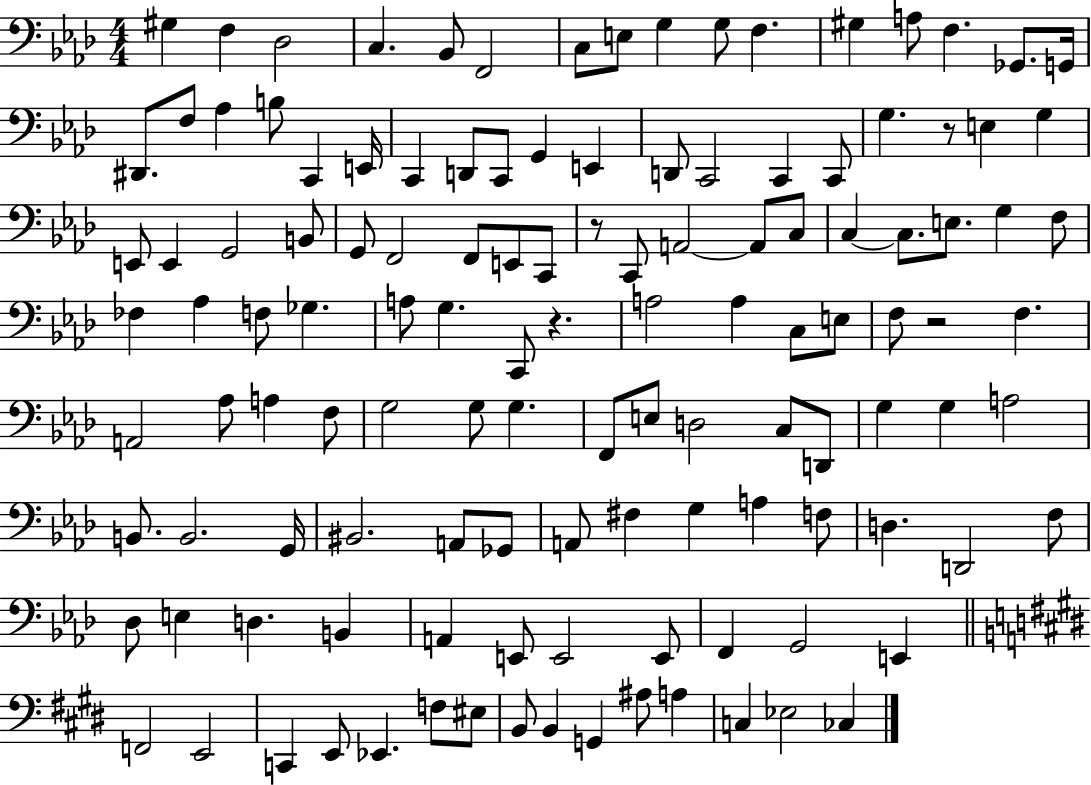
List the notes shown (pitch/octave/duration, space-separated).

G#3/q F3/q Db3/h C3/q. Bb2/e F2/h C3/e E3/e G3/q G3/e F3/q. G#3/q A3/e F3/q. Gb2/e. G2/s D#2/e. F3/e Ab3/q B3/e C2/q E2/s C2/q D2/e C2/e G2/q E2/q D2/e C2/h C2/q C2/e G3/q. R/e E3/q G3/q E2/e E2/q G2/h B2/e G2/e F2/h F2/e E2/e C2/e R/e C2/e A2/h A2/e C3/e C3/q C3/e. E3/e. G3/q F3/e Fb3/q Ab3/q F3/e Gb3/q. A3/e G3/q. C2/e R/q. A3/h A3/q C3/e E3/e F3/e R/h F3/q. A2/h Ab3/e A3/q F3/e G3/h G3/e G3/q. F2/e E3/e D3/h C3/e D2/e G3/q G3/q A3/h B2/e. B2/h. G2/s B#2/h. A2/e Gb2/e A2/e F#3/q G3/q A3/q F3/e D3/q. D2/h F3/e Db3/e E3/q D3/q. B2/q A2/q E2/e E2/h E2/e F2/q G2/h E2/q F2/h E2/h C2/q E2/e Eb2/q. F3/e E#3/e B2/e B2/q G2/q A#3/e A3/q C3/q Eb3/h Cb3/q